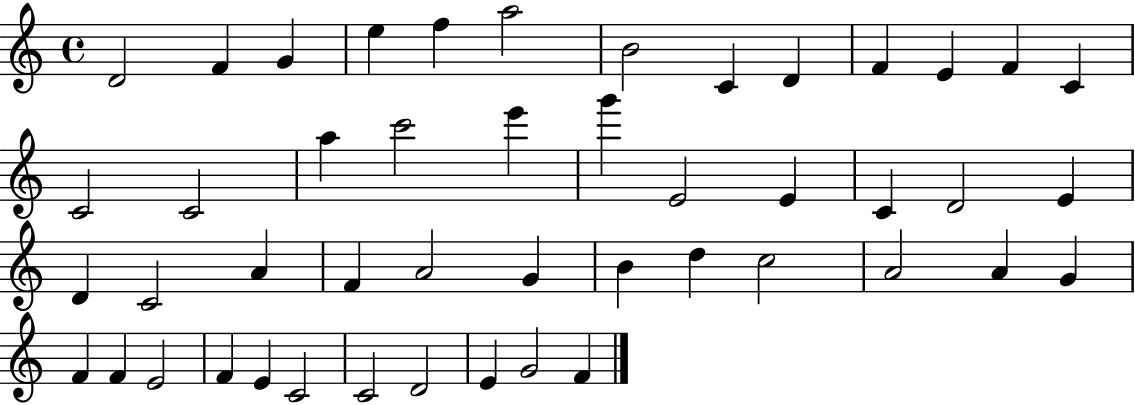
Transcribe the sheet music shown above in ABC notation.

X:1
T:
M:C
L:1/8
K:C
D4 F2 G2 | e2 f2 a4 | B4 C2 D2 | F2 E2 F2 C2 |
C4 C4 | a2 c'4 e'2 | g'2 E4 E2 | C2 D4 E2 |
D2 C4 A2 | F2 A4 G2 | B2 d2 c4 | A4 A2 G2 |
F2 F2 E4 | F2 E2 C4 | C4 D4 | E2 G4 F2 |]